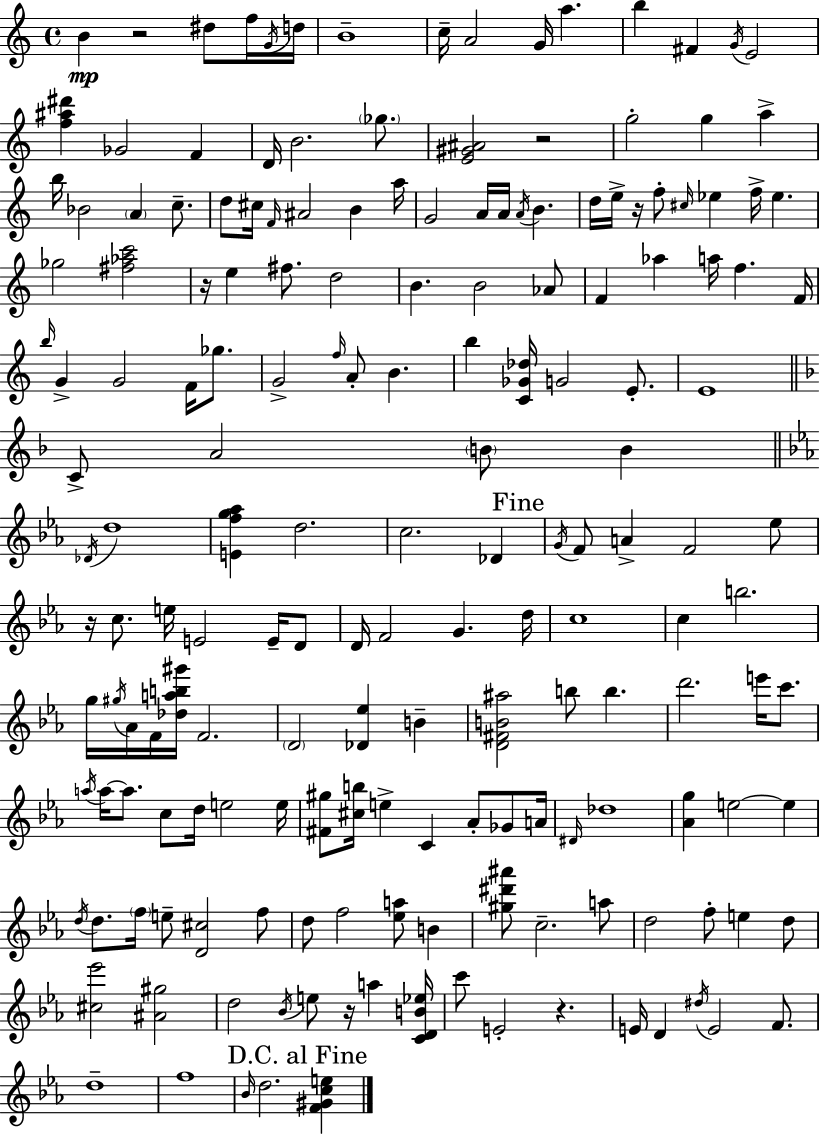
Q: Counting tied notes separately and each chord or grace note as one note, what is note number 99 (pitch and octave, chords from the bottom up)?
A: C5